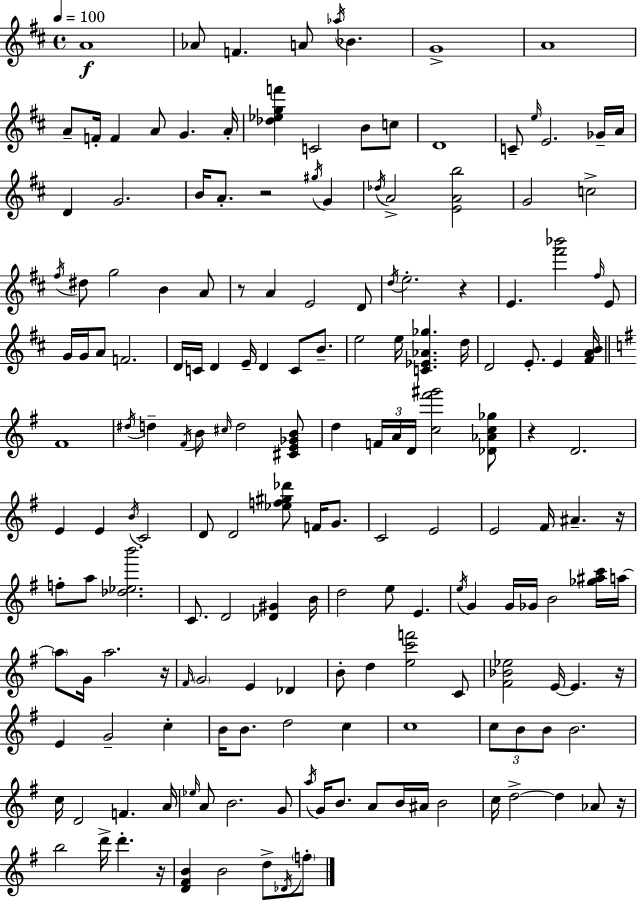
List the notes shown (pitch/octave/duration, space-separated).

A4/w Ab4/e F4/q. A4/e {Ab5/s} Bb4/q. G4/w A4/w A4/e F4/s F4/q A4/e G4/q. A4/s [Db5,Eb5,G5,F6]/q C4/h B4/e C5/e D4/w C4/e {E5/s} E4/h. Gb4/s A4/s D4/q G4/h. B4/s A4/e. R/h {G#5/s} G4/q {Db5/s} A4/h [E4,A4,B5]/h G4/h C5/h {F#5/s} D#5/e G5/h B4/q A4/e R/e A4/q E4/h D4/e {D5/s} E5/h. R/q E4/q. [F#6,Bb6]/h {F#5/s} E4/e G4/s G4/s A4/e F4/h. D4/s C4/s D4/q E4/s D4/q C4/e B4/e. E5/h E5/s [C4,Eb4,Ab4,Gb5]/q. D5/s D4/h E4/e. E4/q [F#4,A4,B4]/s F#4/w {D#5/s} D5/q {F#4/s} B4/e {C#5/s} D5/h [C#4,E4,Gb4,B4]/e D5/q 3(F4/s A4/s D4/s) [C5,F#6,G#6]/h [Db4,Ab4,C5,Gb5]/e R/q D4/h. E4/q E4/q {B4/s} C4/h D4/e D4/h [Eb5,F5,G#5,Db6]/e F4/s G4/e. C4/h E4/h E4/h F#4/s A#4/q. R/s F5/e A5/e [Db5,Eb5,B6]/h. C4/e. D4/h [Db4,G#4]/q B4/s D5/h E5/e E4/q. {E5/s} G4/q G4/s Gb4/s B4/h [Gb5,A#5,C6]/s A5/s A5/e G4/s A5/h. R/s {F#4/s} G4/h E4/q Db4/q B4/e D5/q [E5,C6,F6]/h C4/e [F#4,Bb4,Eb5]/h E4/s E4/q. R/s E4/q G4/h C5/q B4/s B4/e. D5/h C5/q C5/w 3(C5/e B4/e B4/e) B4/h. C5/s D4/h F4/q. A4/s {Eb5/s} A4/e B4/h. G4/e {A5/s} G4/s B4/e. A4/e B4/s A#4/s B4/h C5/s D5/h D5/q Ab4/e R/s B5/h D6/s D6/q. R/s [D4,F#4,B4]/q B4/h D5/e {Db4/s} F5/e